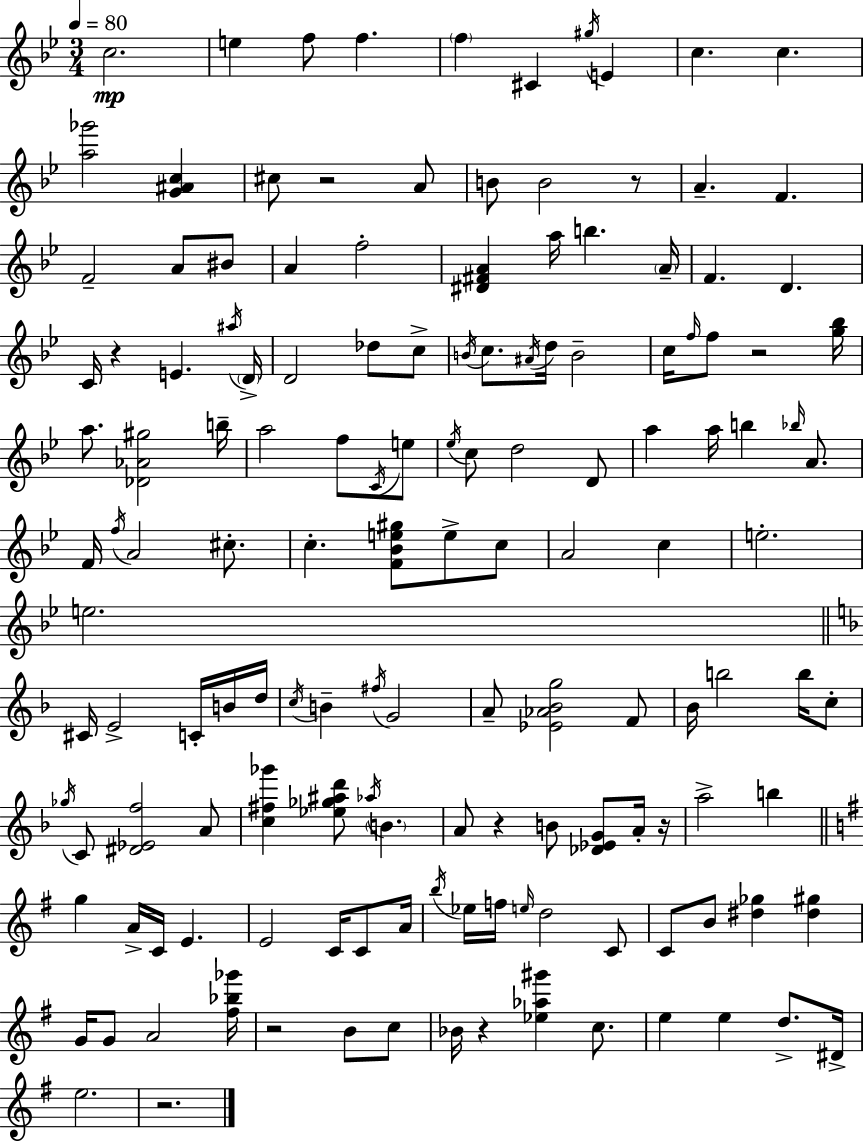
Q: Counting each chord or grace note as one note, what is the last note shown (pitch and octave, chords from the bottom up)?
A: E5